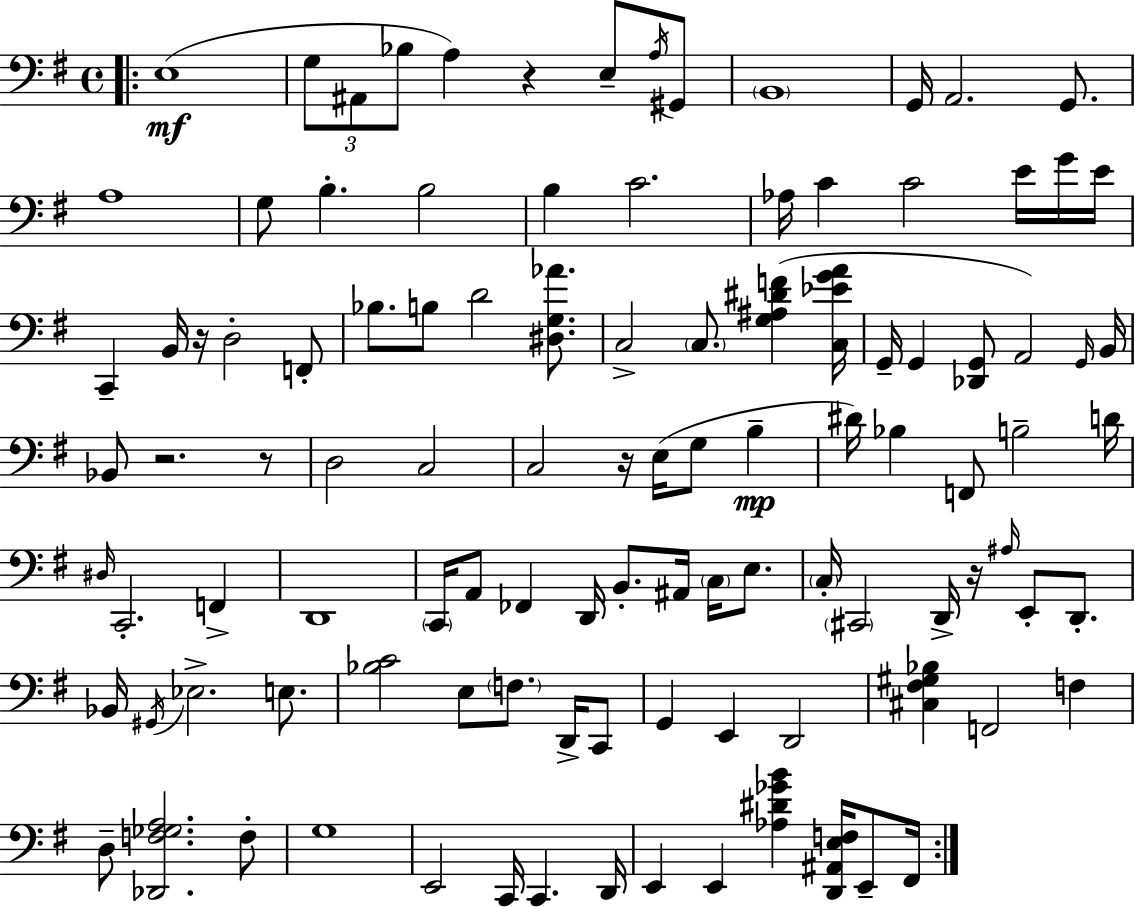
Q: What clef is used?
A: bass